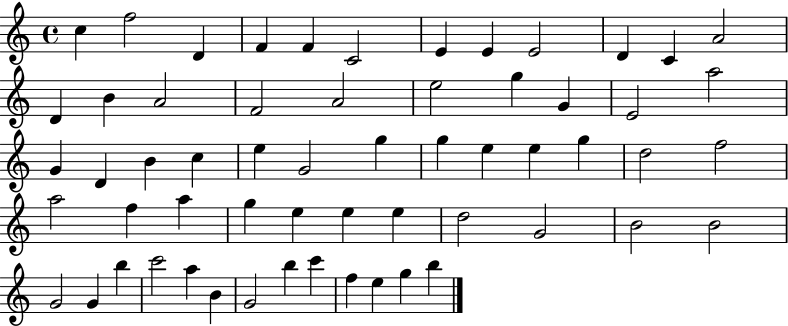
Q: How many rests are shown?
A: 0